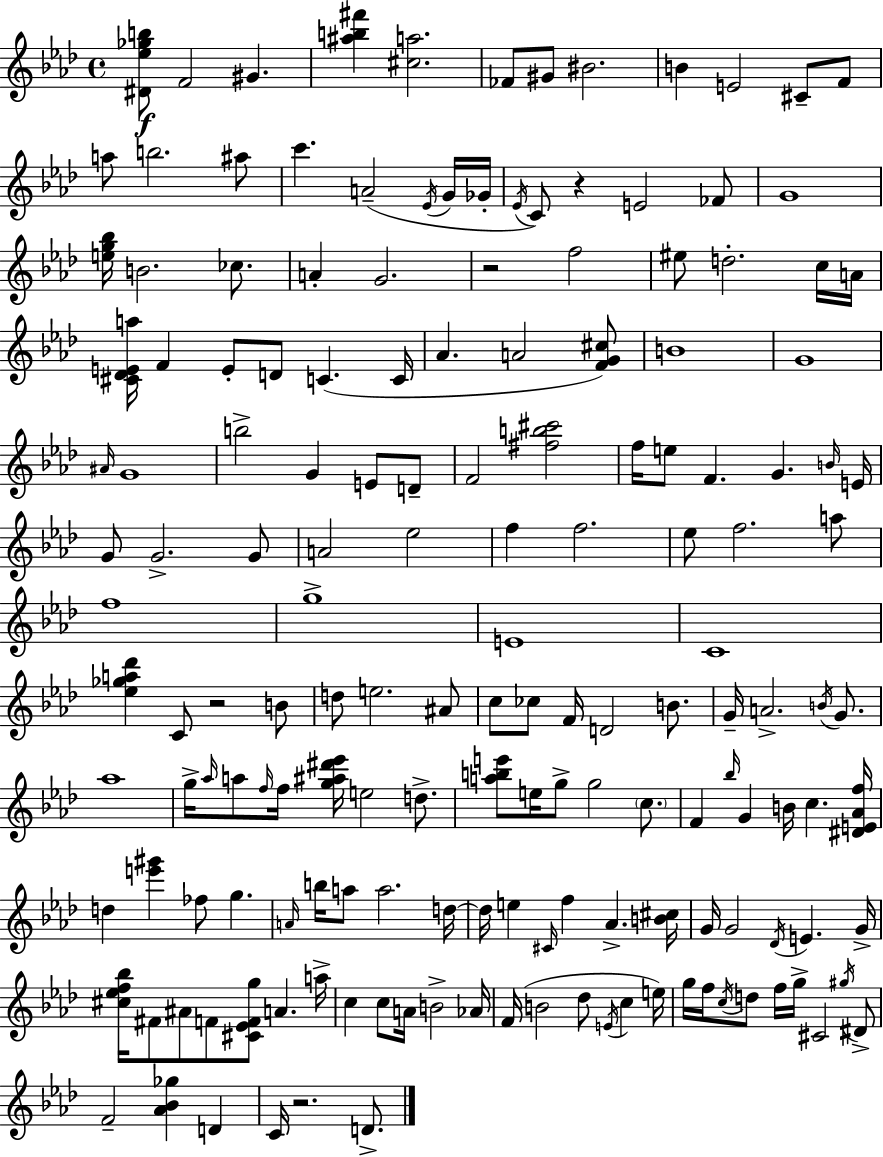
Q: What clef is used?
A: treble